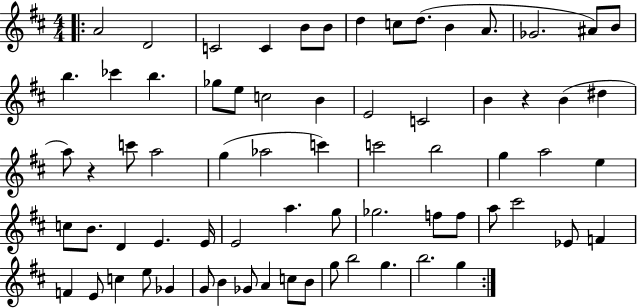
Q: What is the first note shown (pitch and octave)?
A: A4